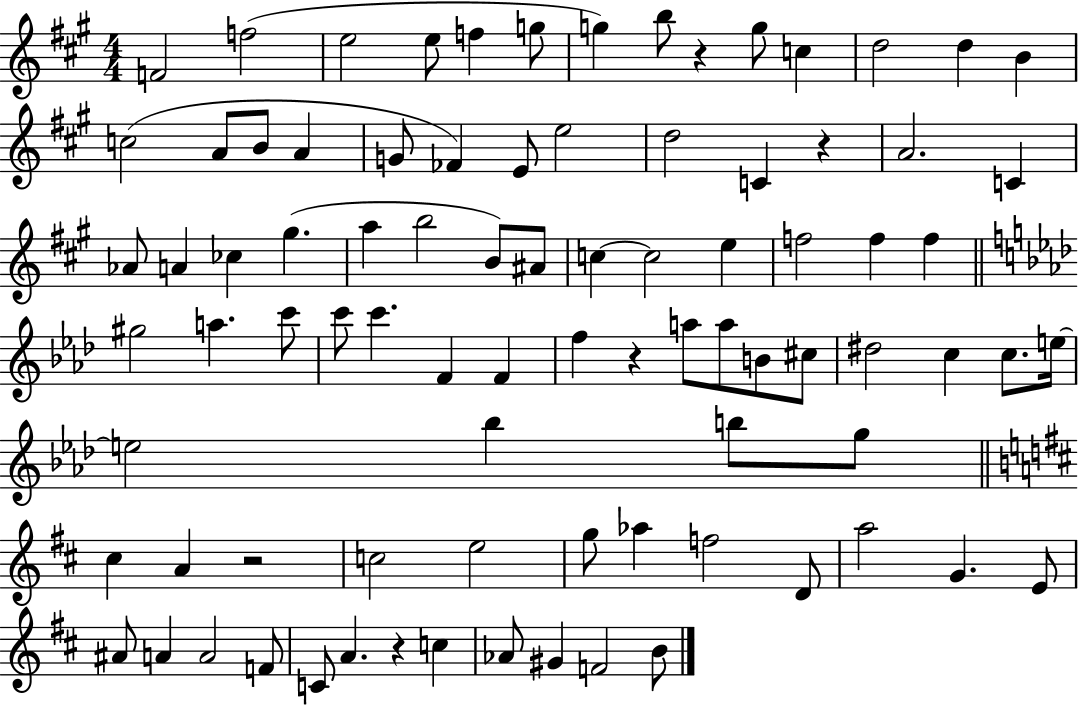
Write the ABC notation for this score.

X:1
T:
M:4/4
L:1/8
K:A
=F4 (=f4 | e4 e =f2 =g | =g2) b z2 =g =c2 | d4 d2 B2 |
(=c4 A B A2 | =G _F2) E e4 | d4 =C2 z2 | A6 =C2 |
_A =A2 _c2 (g3 | a2 b4 B) ^A | =c2- =c4 e2 | =f4 =f2 =f2 ||
K:Ab
^g4 =a3 c' | c' c'3 F2 F2 | f2 z2 =a =a =B ^c | ^d4 c2 c3/2 =e/2- |
=e4 b2 =b g ||
K:D
c2 A2 z4 | =c4 e4 | g _a2 =f4 D | a4 G3 E |
^A =A2 =A4 =F | =C A3 z2 =c2 | _A ^G2 =F4 B |]